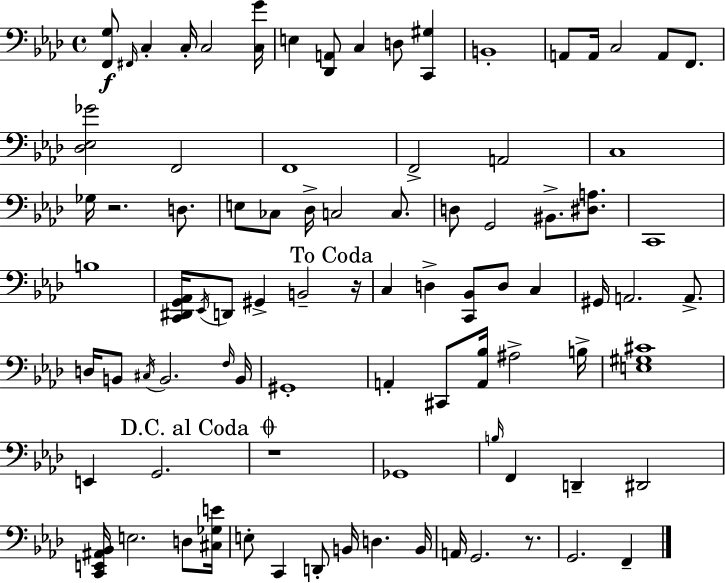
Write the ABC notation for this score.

X:1
T:
M:C
L:1/8
K:Fm clef=bass
!f![F,,G,] {^F,,/2} .C,2 .C,/2 C,4 [C,G]/2 | =E,2 [D,,=A,,] C,2 =D, [C,,^G,]2 | .=B,,8 | =A,, =A,,/2 C,4 =A,, F,,3/2 |
[D,E,_G]4 F,,4 | F,,8 | !accent!F,,4 =A,,4 | C,8 |
_G,/2 z6 =D,3/2 | =E, _C, !accent!D,/2 =C,4 =C,3/2 | =D, G,,4 !accent!^B,,3/2 [^D,=A,]3/2 | C,,8 |
=B,8 | [C,,^D,,G,,A,,]/2 {/E,,/2} =D,, !accent!^G,,2 !tenuto!=B,,4 z/2 "^To Coda"| C,2 !accent!=D,2 [C,,B,,] =D, C,2 | ^G,,/2 =A,,6 !accent!=A,,3/2 |
=D,/2 =B,, {/^C,/2} =B,,6 {F,/2} =B,,/2 | .^G,,8 | .=A,,2 ^C,, [=A,,B,]/2 !accent!^A,4 !accent!=B,/2 | [=E,^G,^C]8 |
=E,,2 G,,6 "^D.C. al Coda"| !coda!z8 | _G,,8 | {=B,/2} F,,2 !tenuto!=D,,2 ^D,,4 |
[C,,=E,,^A,,B,,]/2 =E,6 =D, [^C,_G,=E]/2 | .=E, C,,2 .=D,, =B,,/2 =D,3 =B,,/2 | =A,,/2 G,,6 z3/2 | G,,6 !tenuto!F,,2 |]